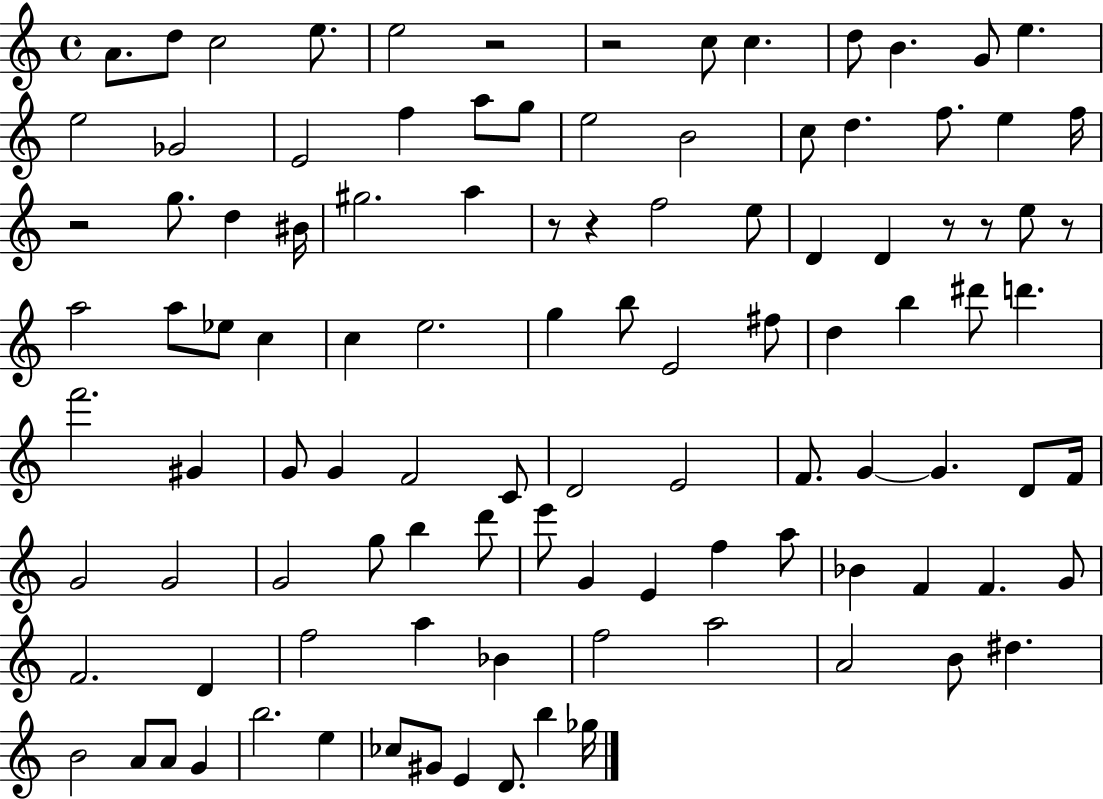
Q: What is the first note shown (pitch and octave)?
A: A4